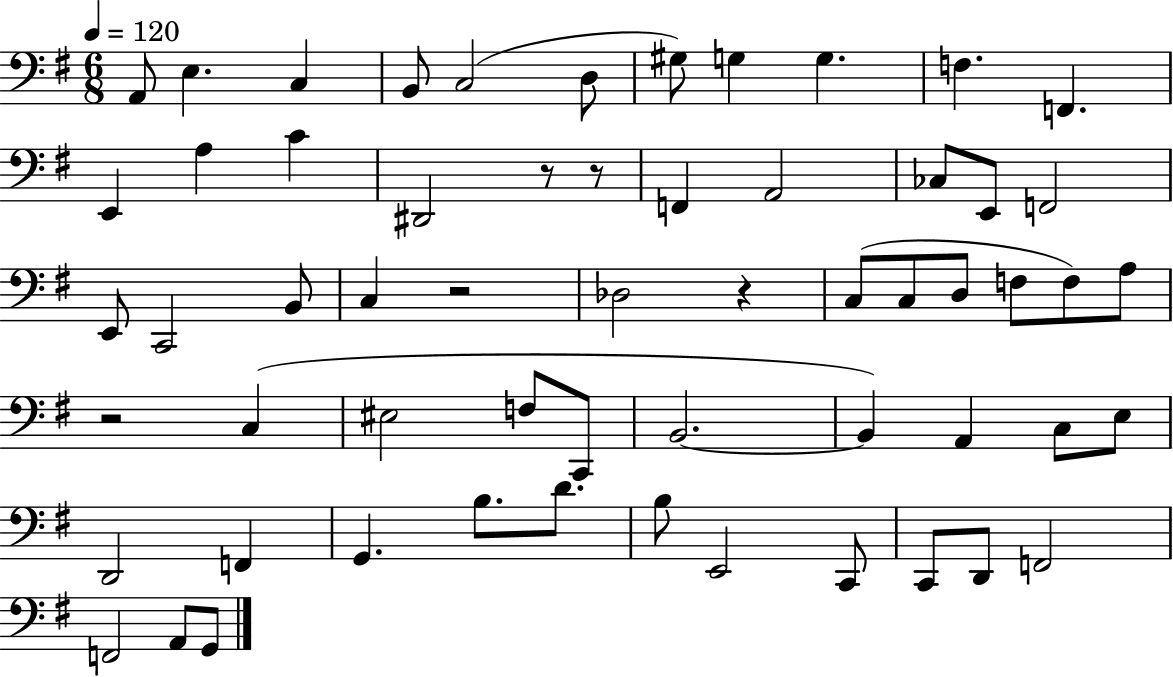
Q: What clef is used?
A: bass